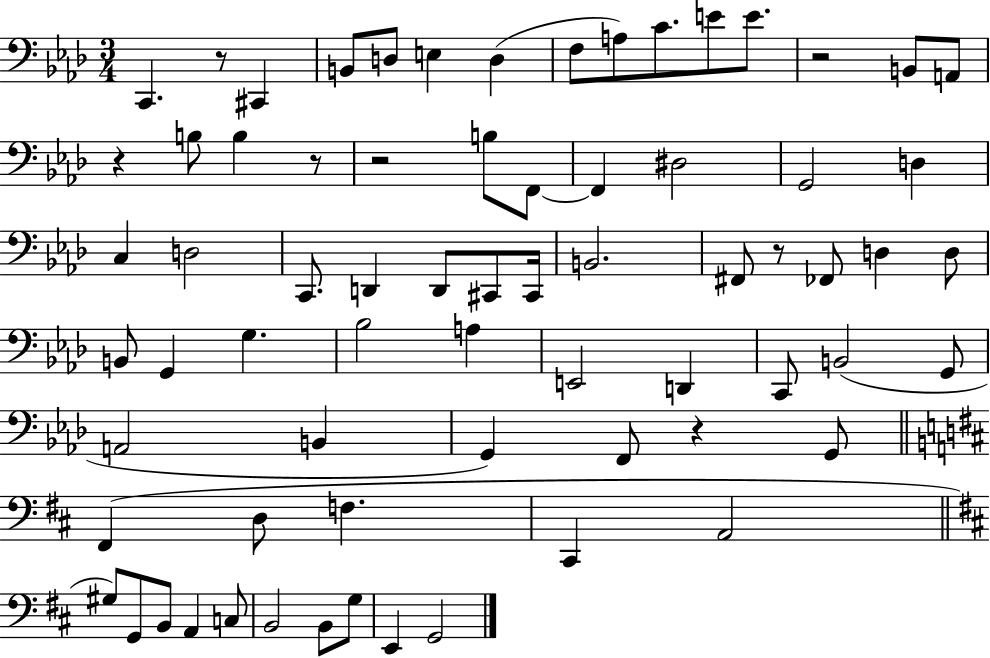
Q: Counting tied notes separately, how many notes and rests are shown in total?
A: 70